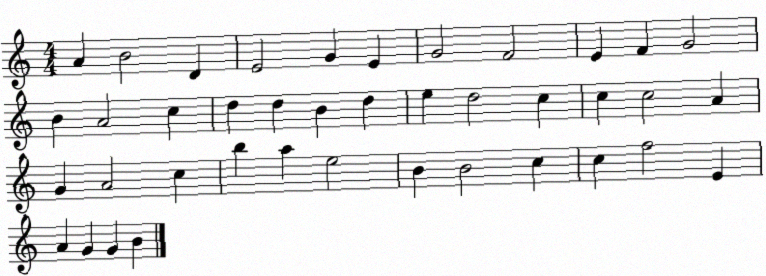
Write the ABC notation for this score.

X:1
T:
M:4/4
L:1/8
K:C
A2 B4 D2 | E4 G2 E2 | G4 F4 | E2 F2 G4 |
B2 A4 c2 | d2 d2 B2 d2 | e2 d4 c2 | c2 c4 A2 |
G2 A4 c2 | b2 a2 e4 | B2 B4 c2 | c2 f4 E2 |
A2 G2 G2 B2 |]